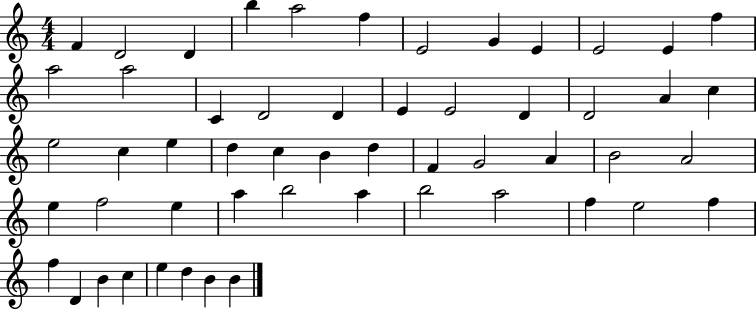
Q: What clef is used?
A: treble